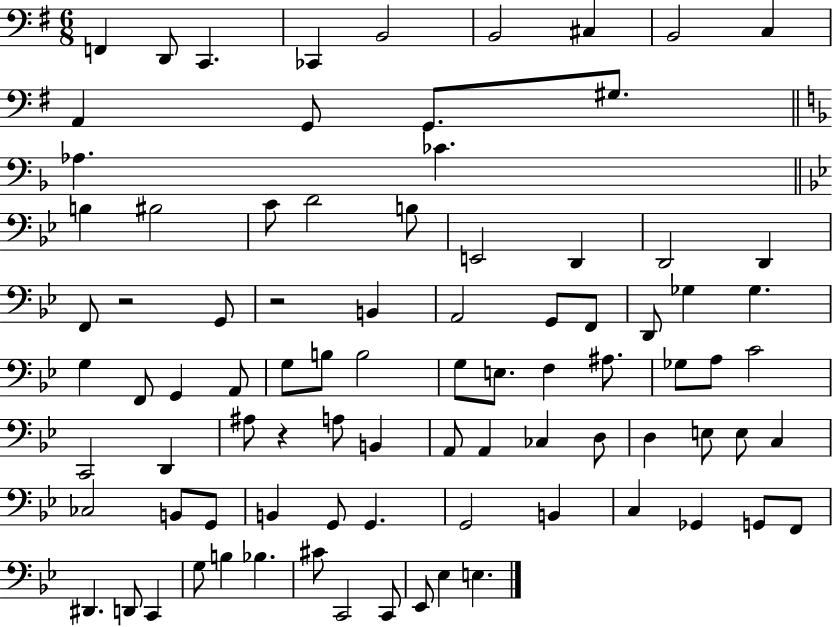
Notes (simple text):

F2/q D2/e C2/q. Cb2/q B2/h B2/h C#3/q B2/h C3/q A2/q G2/e G2/e. G#3/e. Ab3/q. Cb4/q. B3/q B#3/h C4/e D4/h B3/e E2/h D2/q D2/h D2/q F2/e R/h G2/e R/h B2/q A2/h G2/e F2/e D2/e Gb3/q Gb3/q. G3/q F2/e G2/q A2/e G3/e B3/e B3/h G3/e E3/e. F3/q A#3/e. Gb3/e A3/e C4/h C2/h D2/q A#3/e R/q A3/e B2/q A2/e A2/q Cb3/q D3/e D3/q E3/e E3/e C3/q Cb3/h B2/e G2/e B2/q G2/e G2/q. G2/h B2/q C3/q Gb2/q G2/e F2/e D#2/q. D2/e C2/q G3/e B3/q Bb3/q. C#4/e C2/h C2/e Eb2/e Eb3/q E3/q.